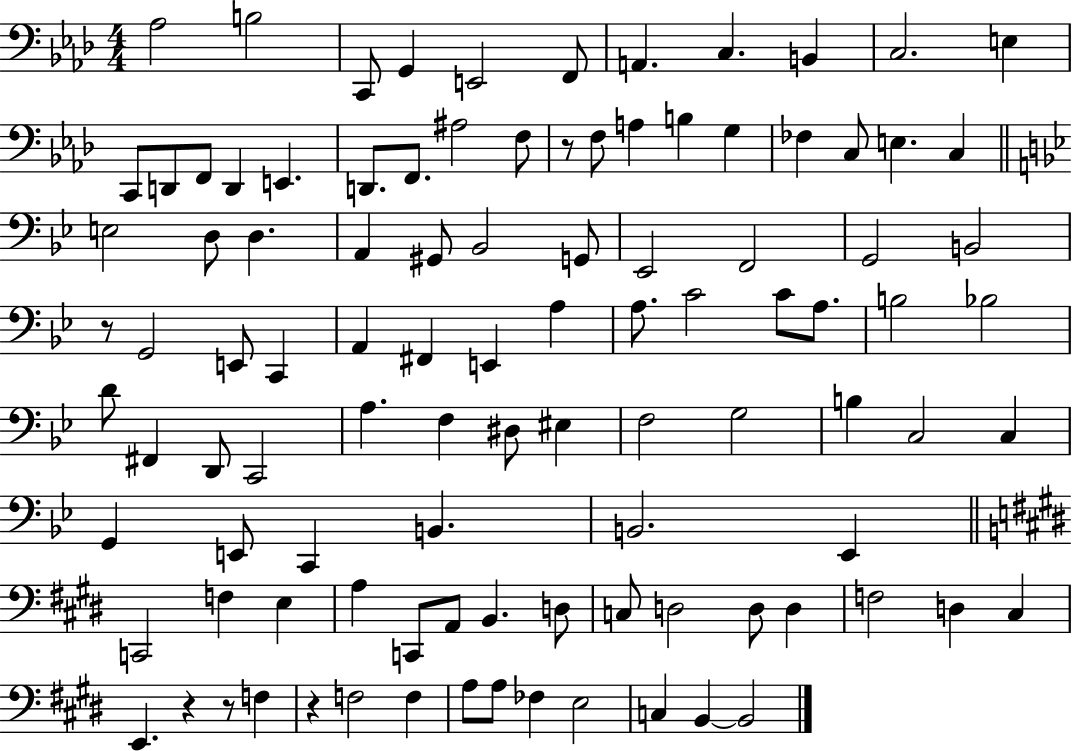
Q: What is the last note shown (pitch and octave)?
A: B2